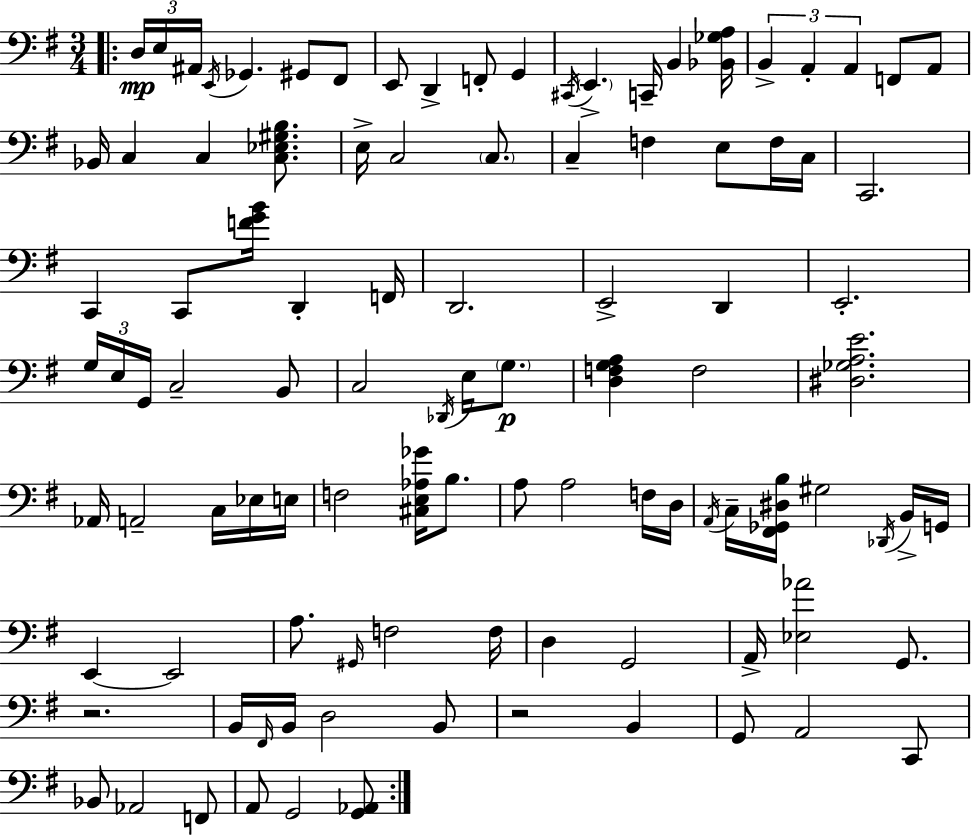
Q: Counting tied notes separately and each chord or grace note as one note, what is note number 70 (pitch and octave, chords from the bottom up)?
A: [F#2,Gb2,D#3,B3]